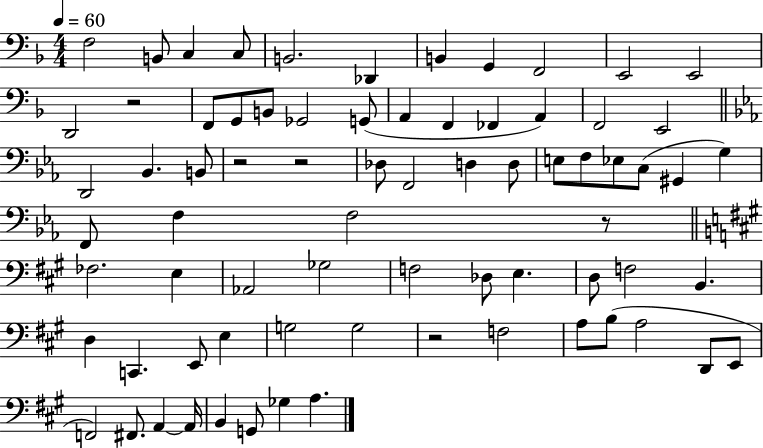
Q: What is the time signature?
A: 4/4